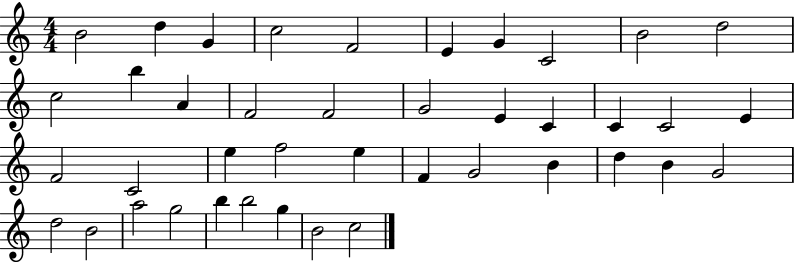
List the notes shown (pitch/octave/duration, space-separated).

B4/h D5/q G4/q C5/h F4/h E4/q G4/q C4/h B4/h D5/h C5/h B5/q A4/q F4/h F4/h G4/h E4/q C4/q C4/q C4/h E4/q F4/h C4/h E5/q F5/h E5/q F4/q G4/h B4/q D5/q B4/q G4/h D5/h B4/h A5/h G5/h B5/q B5/h G5/q B4/h C5/h